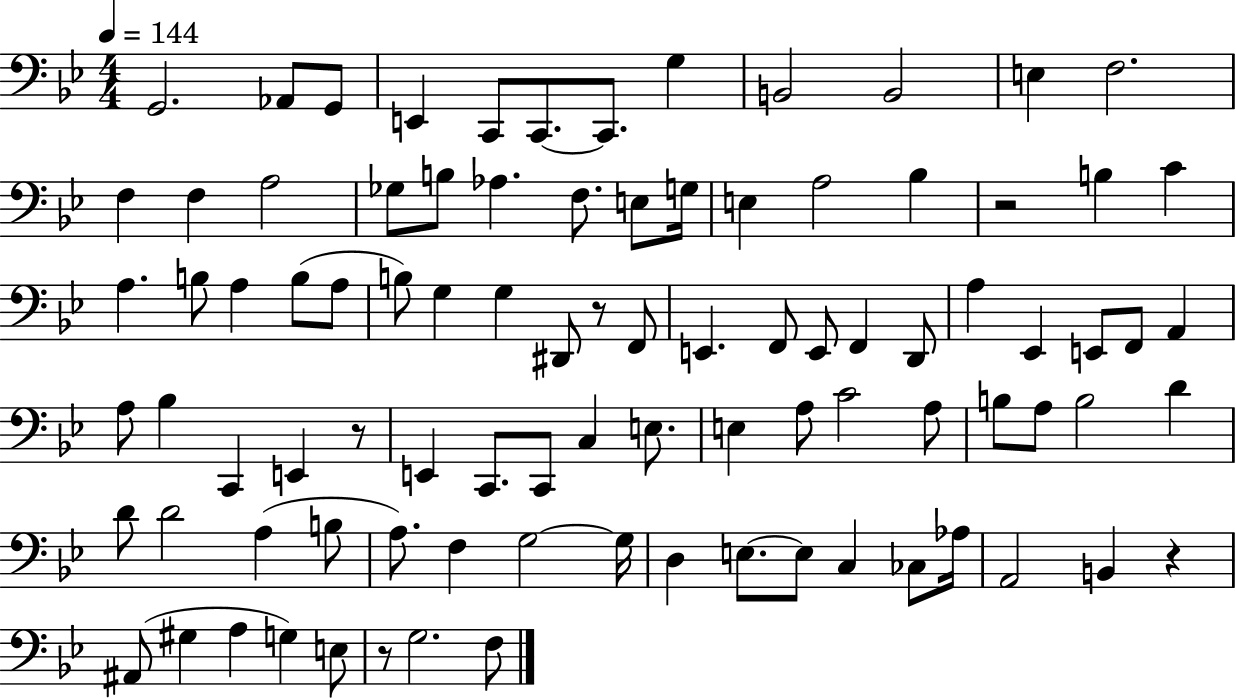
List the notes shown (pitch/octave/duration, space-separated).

G2/h. Ab2/e G2/e E2/q C2/e C2/e. C2/e. G3/q B2/h B2/h E3/q F3/h. F3/q F3/q A3/h Gb3/e B3/e Ab3/q. F3/e. E3/e G3/s E3/q A3/h Bb3/q R/h B3/q C4/q A3/q. B3/e A3/q B3/e A3/e B3/e G3/q G3/q D#2/e R/e F2/e E2/q. F2/e E2/e F2/q D2/e A3/q Eb2/q E2/e F2/e A2/q A3/e Bb3/q C2/q E2/q R/e E2/q C2/e. C2/e C3/q E3/e. E3/q A3/e C4/h A3/e B3/e A3/e B3/h D4/q D4/e D4/h A3/q B3/e A3/e. F3/q G3/h G3/s D3/q E3/e. E3/e C3/q Cb3/e Ab3/s A2/h B2/q R/q A#2/e G#3/q A3/q G3/q E3/e R/e G3/h. F3/e